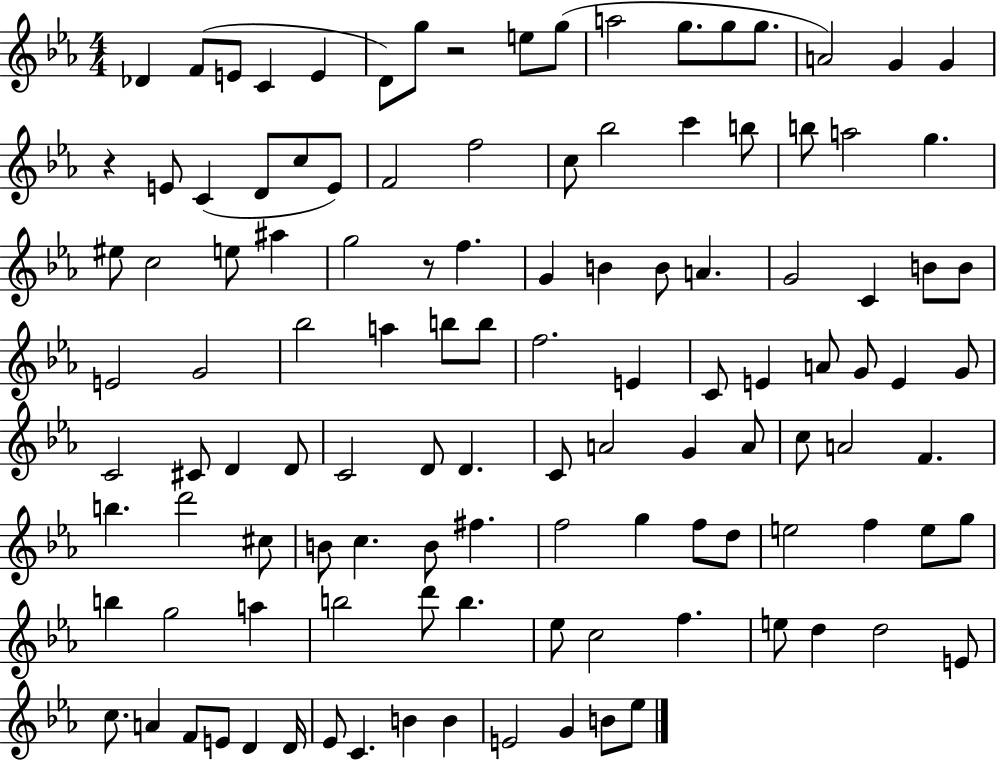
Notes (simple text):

Db4/q F4/e E4/e C4/q E4/q D4/e G5/e R/h E5/e G5/e A5/h G5/e. G5/e G5/e. A4/h G4/q G4/q R/q E4/e C4/q D4/e C5/e E4/e F4/h F5/h C5/e Bb5/h C6/q B5/e B5/e A5/h G5/q. E#5/e C5/h E5/e A#5/q G5/h R/e F5/q. G4/q B4/q B4/e A4/q. G4/h C4/q B4/e B4/e E4/h G4/h Bb5/h A5/q B5/e B5/e F5/h. E4/q C4/e E4/q A4/e G4/e E4/q G4/e C4/h C#4/e D4/q D4/e C4/h D4/e D4/q. C4/e A4/h G4/q A4/e C5/e A4/h F4/q. B5/q. D6/h C#5/e B4/e C5/q. B4/e F#5/q. F5/h G5/q F5/e D5/e E5/h F5/q E5/e G5/e B5/q G5/h A5/q B5/h D6/e B5/q. Eb5/e C5/h F5/q. E5/e D5/q D5/h E4/e C5/e. A4/q F4/e E4/e D4/q D4/s Eb4/e C4/q. B4/q B4/q E4/h G4/q B4/e Eb5/e